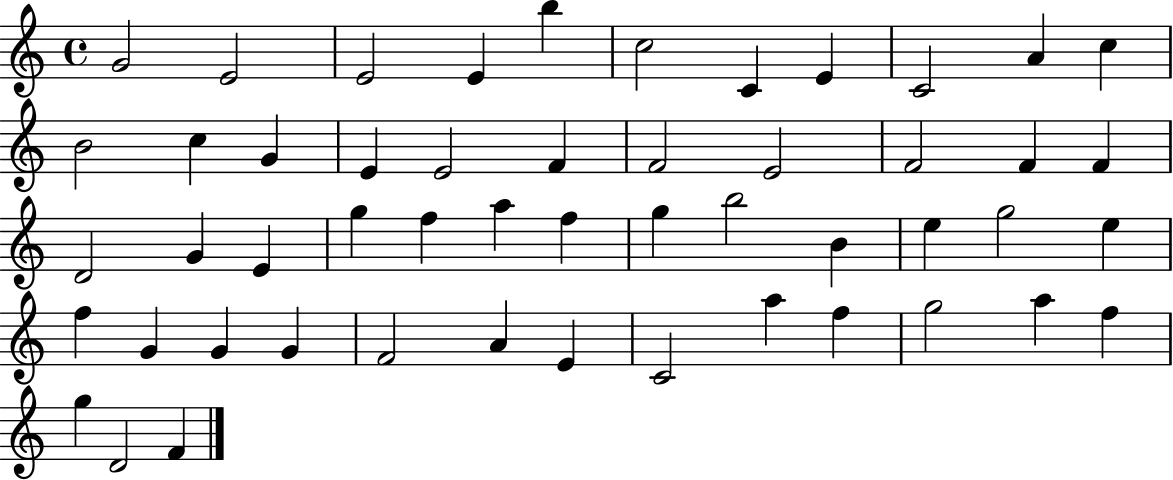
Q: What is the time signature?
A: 4/4